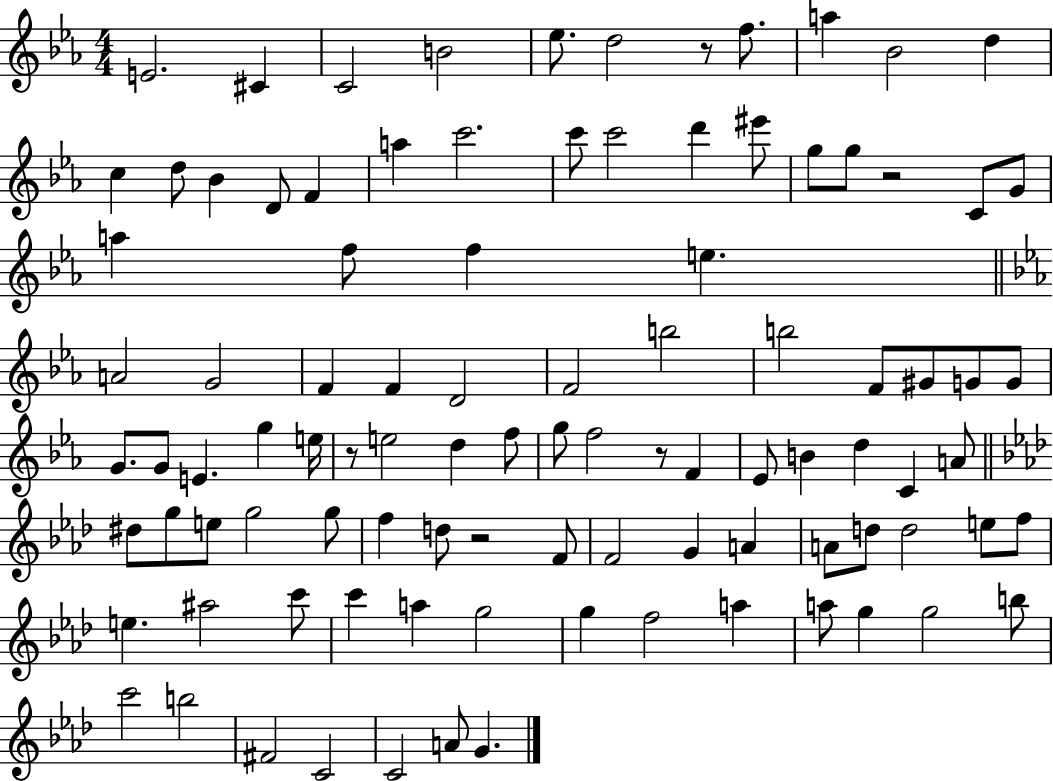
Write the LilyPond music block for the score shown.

{
  \clef treble
  \numericTimeSignature
  \time 4/4
  \key ees \major
  e'2. cis'4 | c'2 b'2 | ees''8. d''2 r8 f''8. | a''4 bes'2 d''4 | \break c''4 d''8 bes'4 d'8 f'4 | a''4 c'''2. | c'''8 c'''2 d'''4 eis'''8 | g''8 g''8 r2 c'8 g'8 | \break a''4 f''8 f''4 e''4. | \bar "||" \break \key c \minor a'2 g'2 | f'4 f'4 d'2 | f'2 b''2 | b''2 f'8 gis'8 g'8 g'8 | \break g'8. g'8 e'4. g''4 e''16 | r8 e''2 d''4 f''8 | g''8 f''2 r8 f'4 | ees'8 b'4 d''4 c'4 a'8 | \break \bar "||" \break \key f \minor dis''8 g''8 e''8 g''2 g''8 | f''4 d''8 r2 f'8 | f'2 g'4 a'4 | a'8 d''8 d''2 e''8 f''8 | \break e''4. ais''2 c'''8 | c'''4 a''4 g''2 | g''4 f''2 a''4 | a''8 g''4 g''2 b''8 | \break c'''2 b''2 | fis'2 c'2 | c'2 a'8 g'4. | \bar "|."
}